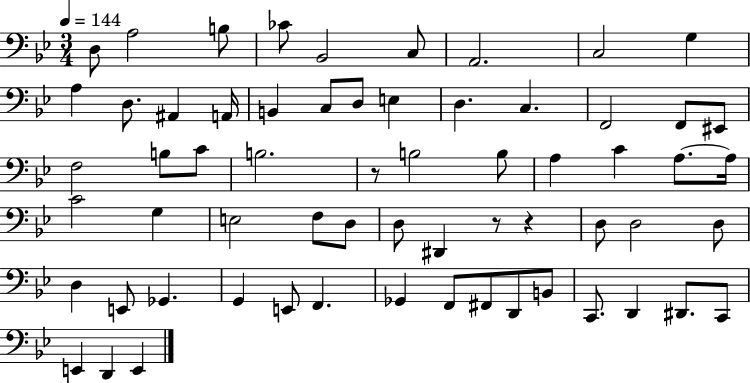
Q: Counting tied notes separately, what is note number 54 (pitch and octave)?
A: C2